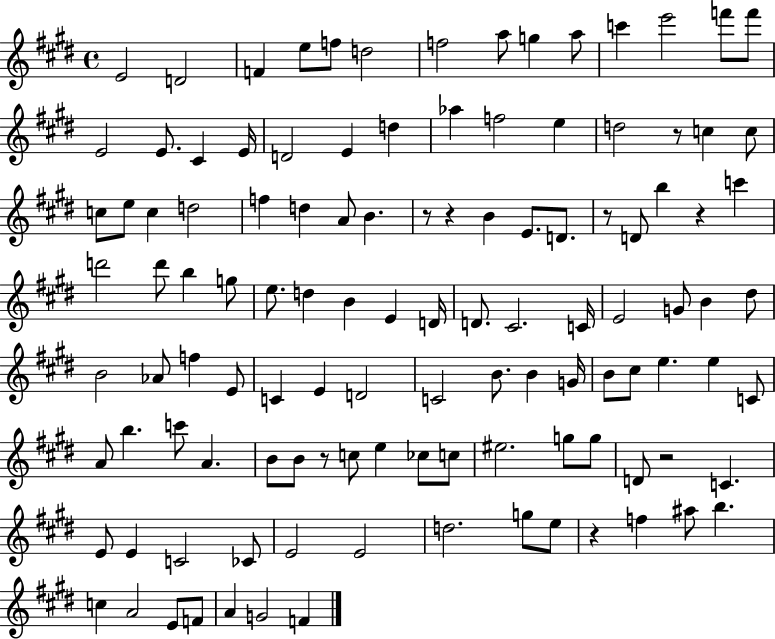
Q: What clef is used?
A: treble